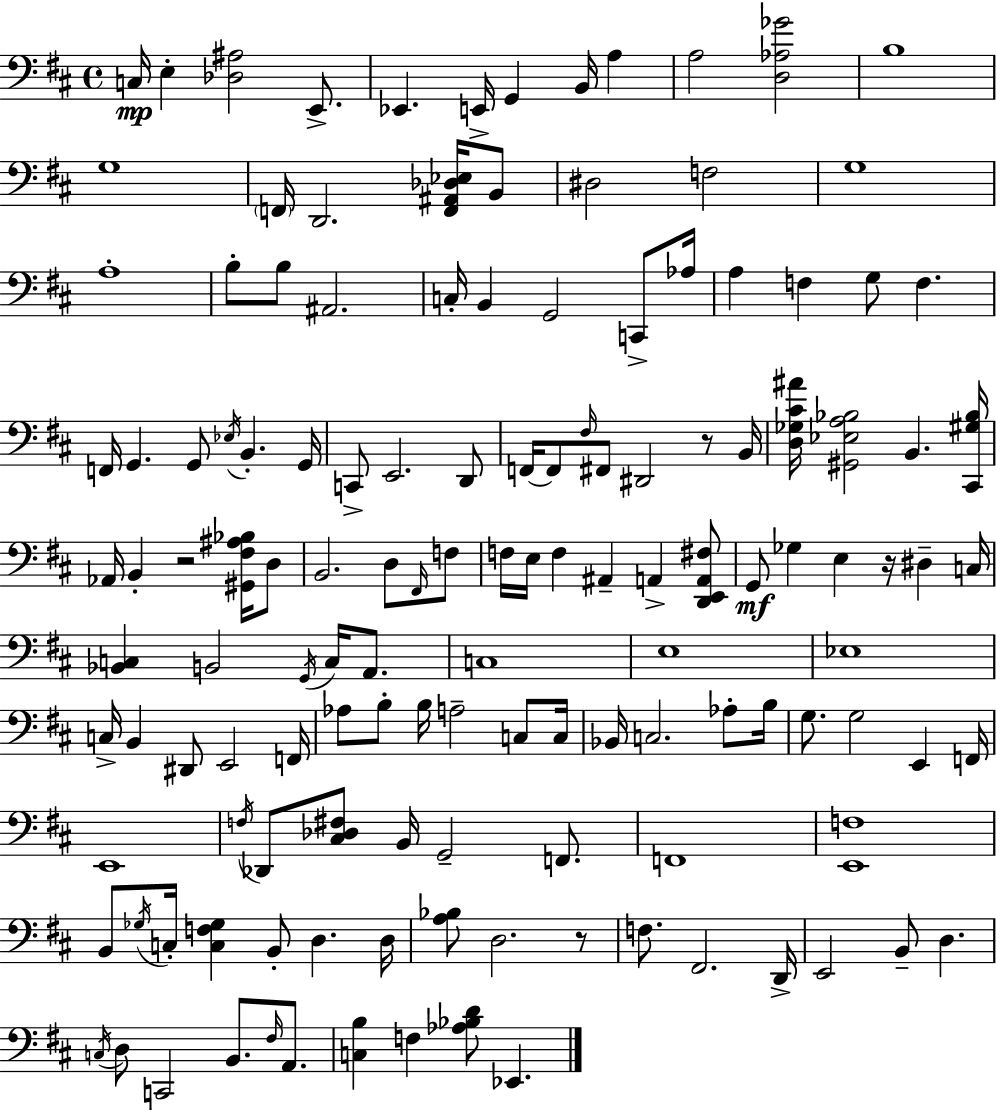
C3/s E3/q [Db3,A#3]/h E2/e. Eb2/q. E2/s G2/q B2/s A3/q A3/h [D3,Ab3,Gb4]/h B3/w G3/w F2/s D2/h. [F2,A#2,Db3,Eb3]/s B2/e D#3/h F3/h G3/w A3/w B3/e B3/e A#2/h. C3/s B2/q G2/h C2/e Ab3/s A3/q F3/q G3/e F3/q. F2/s G2/q. G2/e {Eb3/s} B2/q. G2/s C2/e E2/h. D2/e F2/s F2/e {F#3/s} F#2/e D#2/h R/e B2/s [D3,Gb3,C#4,A#4]/s [G#2,Eb3,A3,Bb3]/h B2/q. [C#2,G#3,Bb3]/s Ab2/s B2/q R/h [G#2,F#3,A#3,Bb3]/s D3/e B2/h. D3/e {F#2/s} F3/e F3/s E3/s F3/q A#2/q A2/q [D2,E2,A2,F#3]/e G2/e Gb3/q E3/q R/s D#3/q C3/s [Bb2,C3]/q B2/h {G2/s} C3/s A2/e. C3/w E3/w Eb3/w C3/s B2/q D#2/e E2/h F2/s Ab3/e B3/e B3/s A3/h C3/e C3/s Bb2/s C3/h. Ab3/e B3/s G3/e. G3/h E2/q F2/s E2/w {F3/s} Db2/e [C#3,Db3,F#3]/e B2/s G2/h F2/e. F2/w [E2,F3]/w B2/e {Gb3/s} C3/s [C3,F3,Gb3]/q B2/e D3/q. D3/s [A3,Bb3]/e D3/h. R/e F3/e. F#2/h. D2/s E2/h B2/e D3/q. {C3/s} D3/e C2/h B2/e. {F#3/s} A2/e. [C3,B3]/q F3/q [Ab3,Bb3,D4]/e Eb2/q.